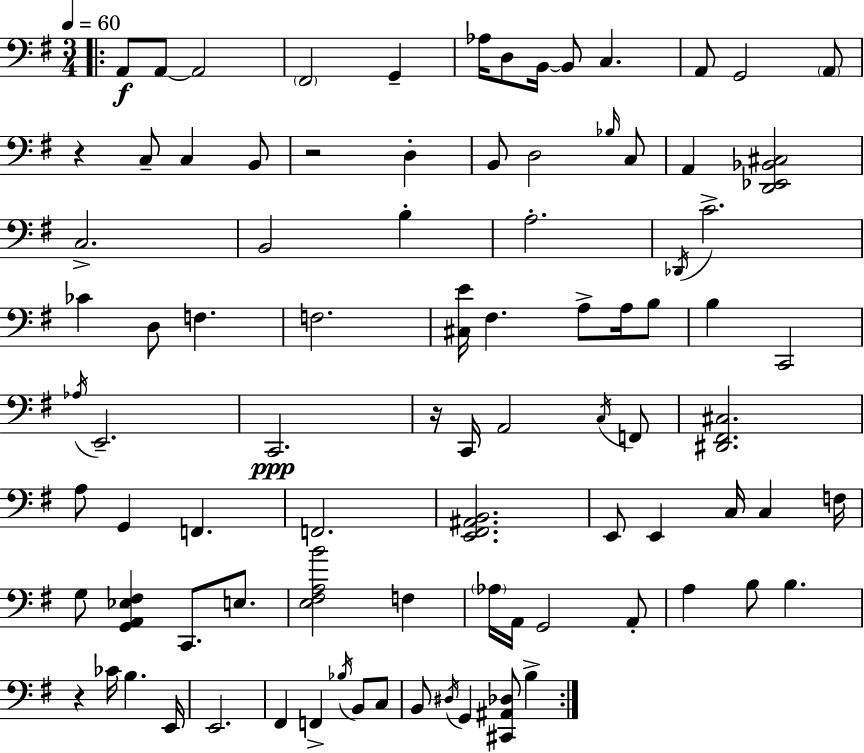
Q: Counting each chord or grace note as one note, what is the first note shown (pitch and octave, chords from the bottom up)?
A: A2